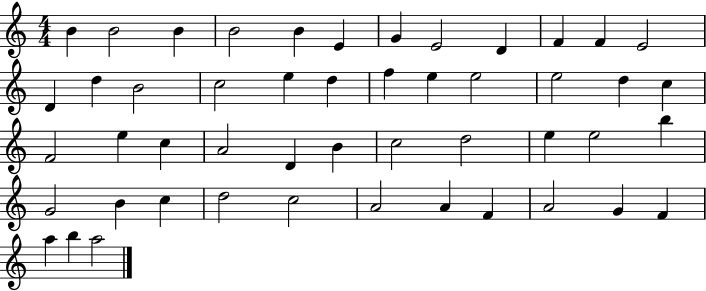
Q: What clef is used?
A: treble